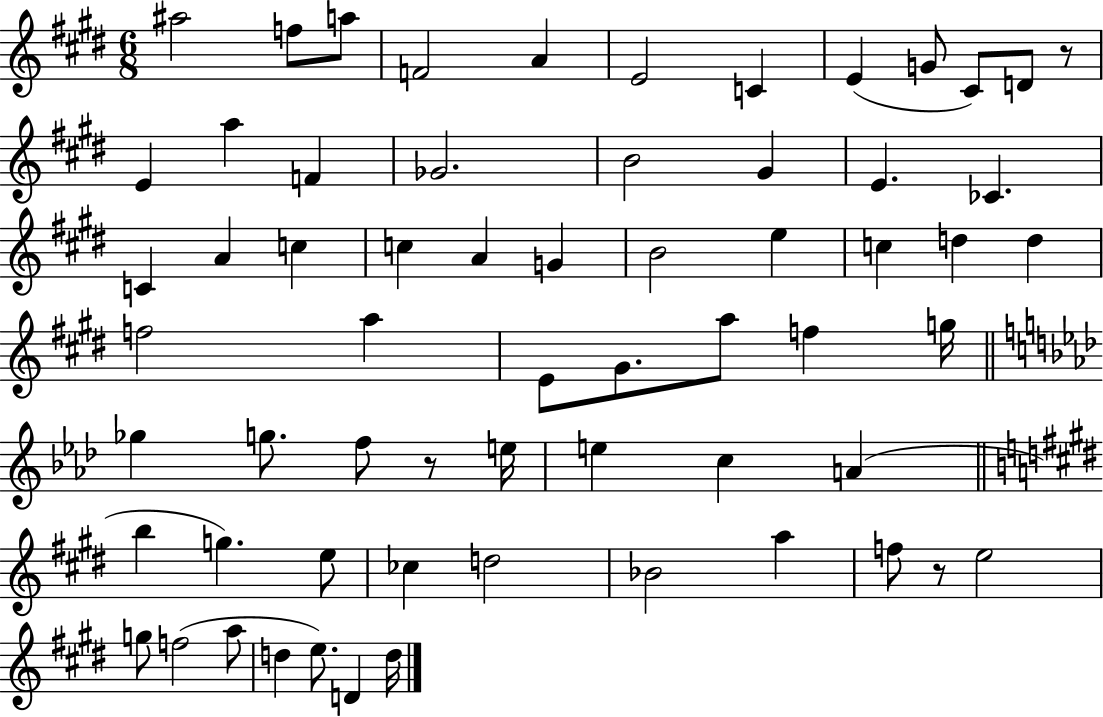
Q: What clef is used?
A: treble